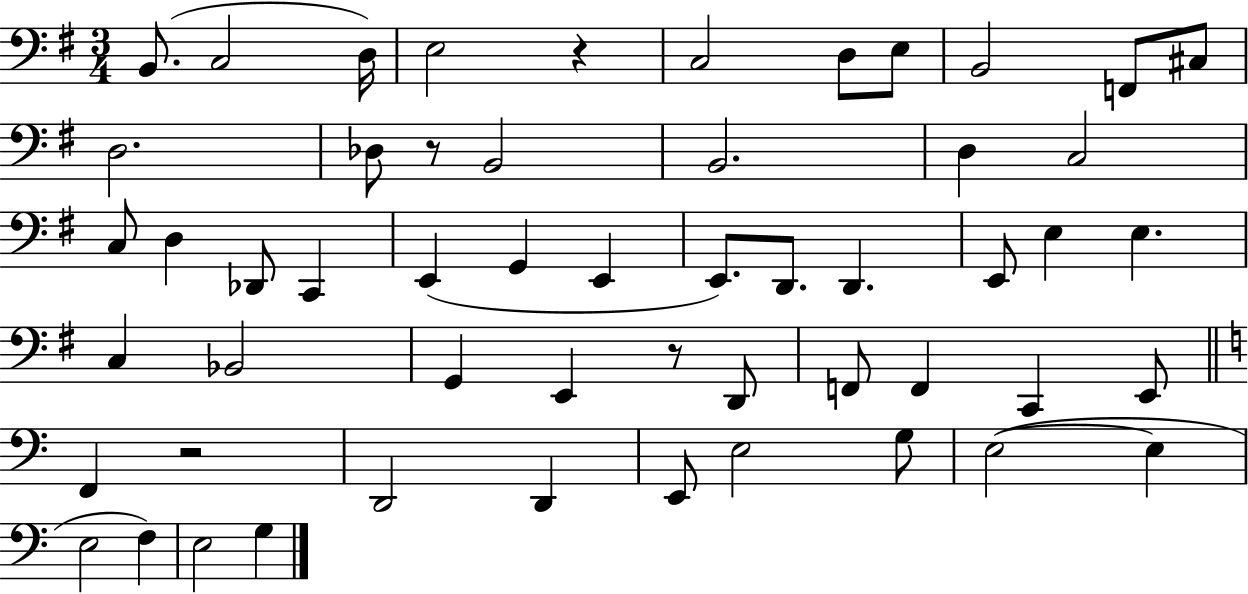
X:1
T:
M:3/4
L:1/8
K:G clef=bass
(B,,3/2 C,4 D,/2) | E,4 z2 | C,4 D, E, | B,,4 =F,, ^C, |
D,6 | _D, z B,,4 | B,,6 | D,2 C,4 |
C, D,2 _D,, C,,2 | (E,,2 G,,2 E,,2 | E,,3/2) D,,3/2 D,,3 | E,, E,2 E,3 |
C,2 _B,,4 | G,,2 E,,2 z D,, | =F,, =F,,2 C,,2 E,, ||
K:Am clef=bass
F,,2 z4 | D,,4 D,,2 | E,, E,4 G, | (E,4- E,2 |
E,4 F,2) | E,4 G,2 |]